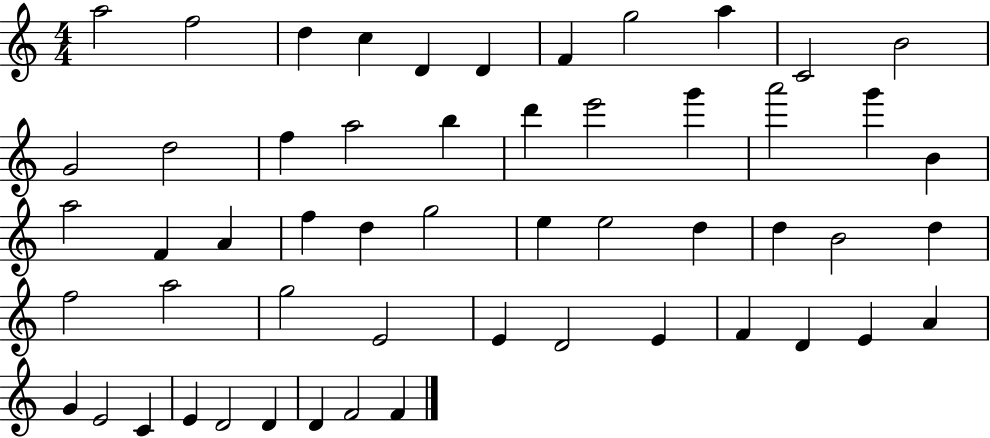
X:1
T:
M:4/4
L:1/8
K:C
a4 f4 | d2 c2 D2 D2 | F2 g4 a2 | C4 B4 |
G4 d4 | f2 a4 b2 | d'2 e'4 g'2 | a'4 g'2 B2 |
a4 F2 A2 | f2 d2 g4 | e2 e4 d2 | d2 B4 d2 |
f4 a4 | g4 E4 | E2 D4 E2 | F2 D2 E2 A2 |
G2 E4 C2 | E2 D4 D2 | D2 F4 F2 |]